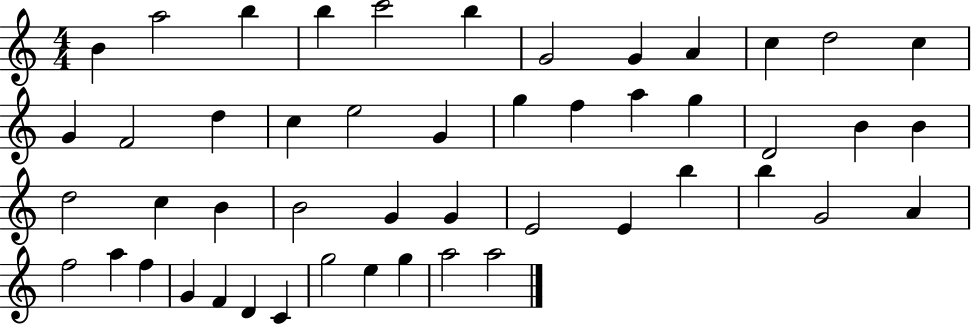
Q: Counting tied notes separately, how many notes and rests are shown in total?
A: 49